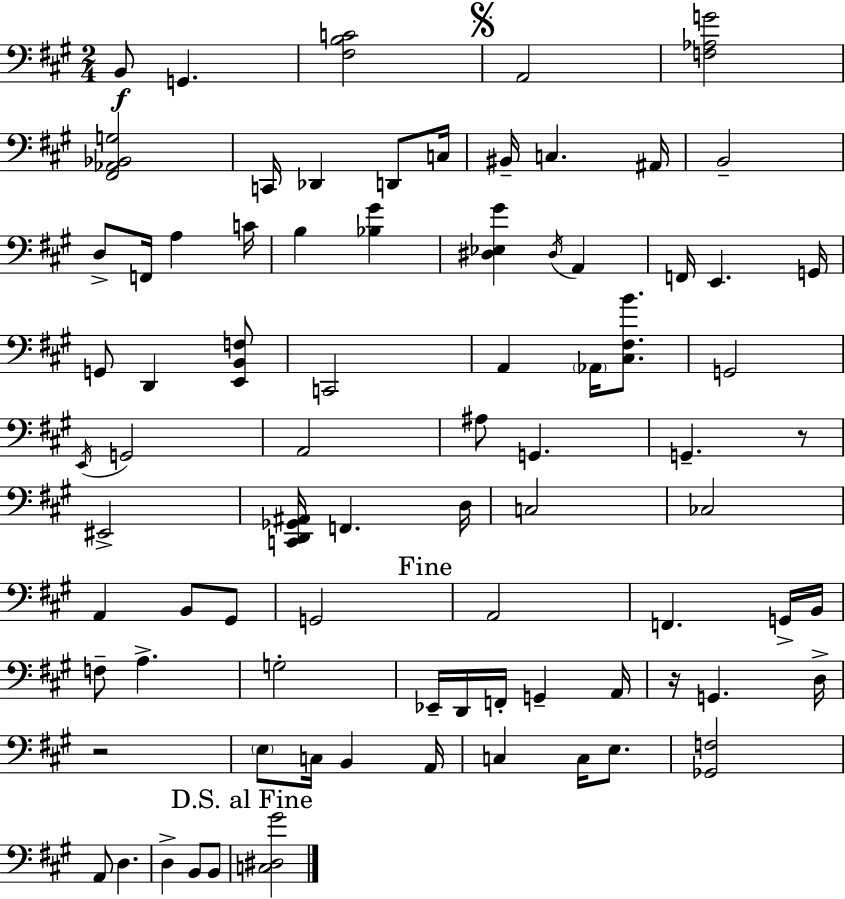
X:1
T:
M:2/4
L:1/8
K:A clef=bass
!f!B,, =G,,3 | [F,B,=C]4 !segno!| A,,4 | [=F,_A,=G]4 |
[F,,_A,,_B,,=G,]4 | =C,,/2 _D,,2 =D,, =C,/2 | !tenuto!^B,,/2 =C,3 ^A,,/2 | !tenuto!B,,4 |
!accent!D, =F,,/2 A,2 =C/2 | B,2 [_B,G]2 | [^D,_E,G]2 {/^D,/2} A,,2 | =F,,/2 E,,3 =G,,/2 |
=G,, D,,2 [E,,B,,=F,] | =C,,4 | A,,2 _A,,/2 [C,F,B]3/2 | =G,,4 |
{/E,,/2} =G,,4 | A,,4 | ^A, =G,,3 | !tenuto!=G,,3 z |
!accent!^E,,4 | [=C,,D,,_G,,^A,,]/2 =F,,3 D,/2 | =C,4 | _C,4 |
A,,2 B,, G,, | =G,,4 "^Fine"| A,,4 | =F,,3 !accent!=G,,/2 B,,/2 |
!tenuto!=F, !accent!A,3 | .=G,4 | !tenuto!_E,,/2 D,,/2 .=F,,/2 !tenuto!=G,,2 A,,/2 | z/2 =G,,3 !accent!D,/2 |
z4 | E, =C,/2 B,,2 A,,/2 | =C,2 =C,/2 E,3/2 | [_G,,=F,]4 |
A,, D,3 | !accent!D,2 B,, B,, | [=C,^D,G]4 "^D.S. al Fine"|]